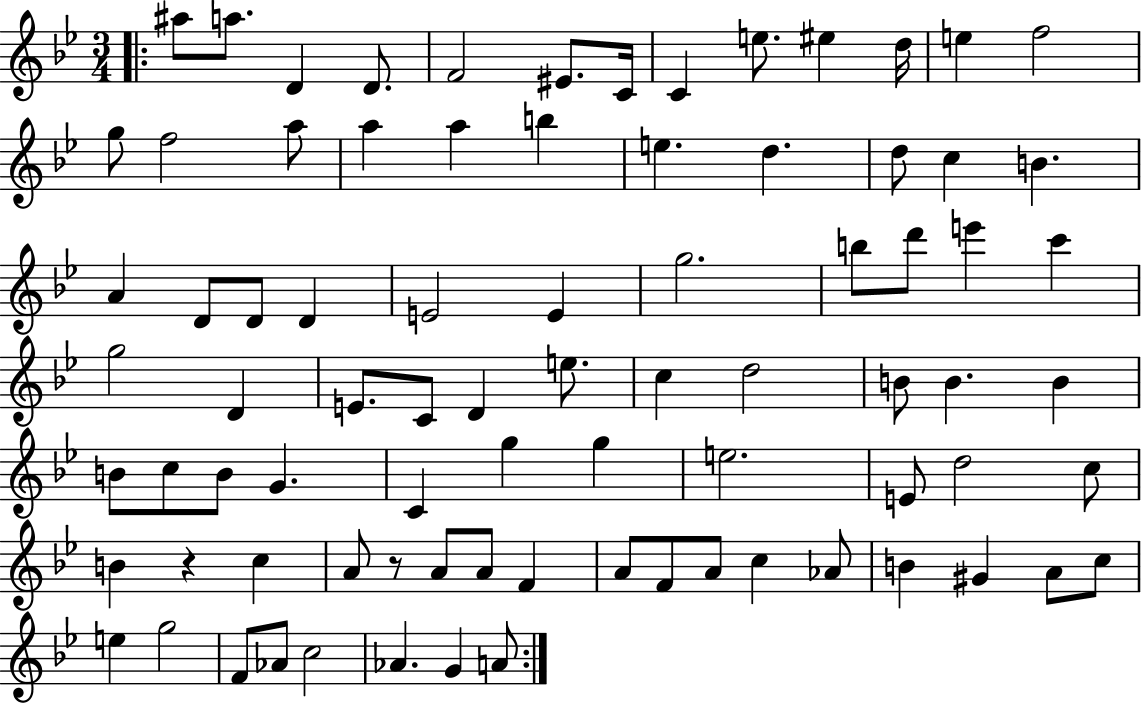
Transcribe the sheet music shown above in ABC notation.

X:1
T:
M:3/4
L:1/8
K:Bb
|: ^a =a3/2 D2 D3/2 | F4 ^E3/2 C/2 | C2 =e3/2 ^e2 d/2 | =e2 f4 |
g f4 a | a2 a2 =b2 | =e3 d3 | d c2 =B3 |
A2 D D D2 | =E4 =E2 | g6 | =b d' =e'2 c'2 |
g4 D2 | =E3/2 C D2 =e3/2 | c2 d4 | =B =B3 =B2 |
=B c =B G3 | C2 g2 g2 | =e6 | =E d4 c |
=B2 z2 c2 | A z A A F2 | A F A c2 _A | =B2 ^G2 A c |
=e2 g4 | F _A c4 | _A3 G2 =A :|